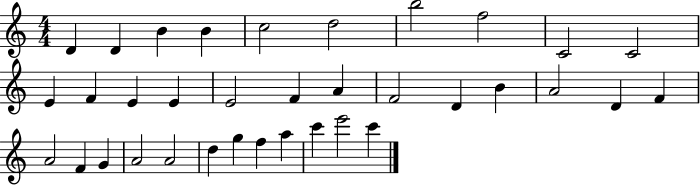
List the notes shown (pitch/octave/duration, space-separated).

D4/q D4/q B4/q B4/q C5/h D5/h B5/h F5/h C4/h C4/h E4/q F4/q E4/q E4/q E4/h F4/q A4/q F4/h D4/q B4/q A4/h D4/q F4/q A4/h F4/q G4/q A4/h A4/h D5/q G5/q F5/q A5/q C6/q E6/h C6/q